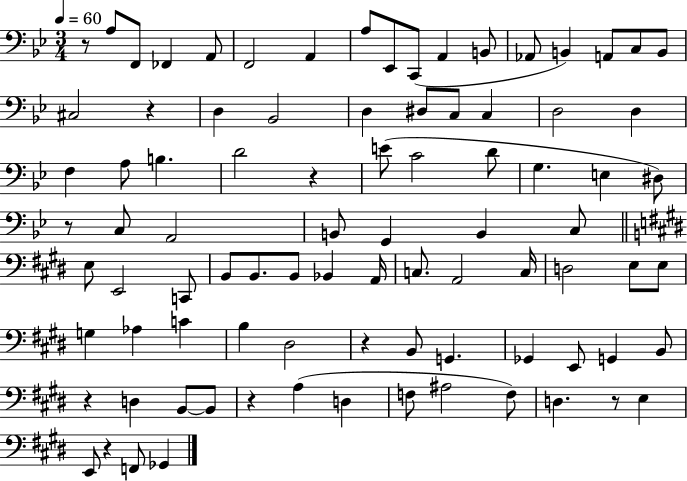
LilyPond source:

{
  \clef bass
  \numericTimeSignature
  \time 3/4
  \key bes \major
  \tempo 4 = 60
  r8 a8 f,8 fes,4 a,8 | f,2 a,4 | a8 ees,8 c,8( a,4 b,8 | aes,8 b,4) a,8 c8 b,8 | \break cis2 r4 | d4 bes,2 | d4 dis8 c8 c4 | d2 d4 | \break f4 a8 b4. | d'2 r4 | e'8( c'2 d'8 | g4. e4 dis8) | \break r8 c8 a,2 | b,8 g,4 b,4 c8 | \bar "||" \break \key e \major e8 e,2 c,8 | b,8 b,8. b,8 bes,4 a,16 | c8. a,2 c16 | d2 e8 e8 | \break g4 aes4 c'4 | b4 dis2 | r4 b,8 g,4. | ges,4 e,8 g,4 b,8 | \break r4 d4 b,8~ b,8 | r4 a4( d4 | f8 ais2 f8) | d4. r8 e4 | \break e,8 r4 f,8 ges,4 | \bar "|."
}